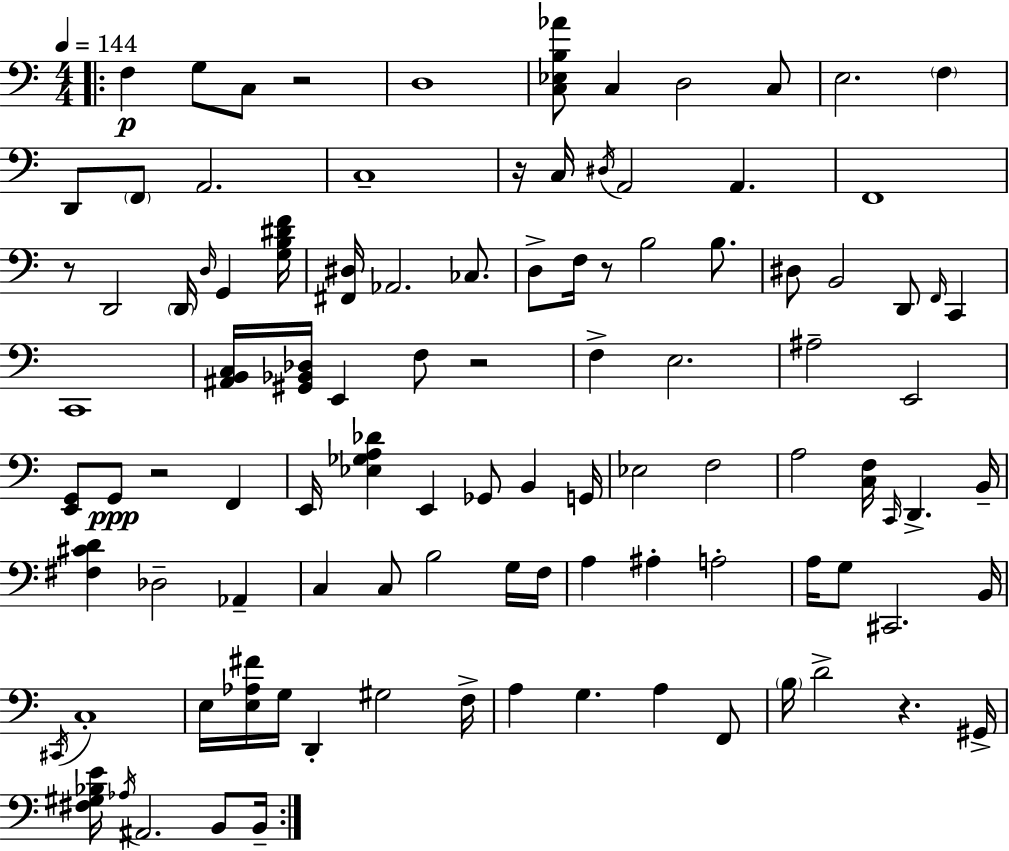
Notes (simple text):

F3/q G3/e C3/e R/h D3/w [C3,Eb3,B3,Ab4]/e C3/q D3/h C3/e E3/h. F3/q D2/e F2/e A2/h. C3/w R/s C3/s {D#3/s} A2/h A2/q. F2/w R/e D2/h D2/s {D3/s} G2/q [G3,B3,D#4,F4]/s [F#2,D#3]/s Ab2/h. Cb3/e. D3/e F3/s R/e B3/h B3/e. D#3/e B2/h D2/e {F2/s} C2/q C2/w [A#2,B2,C3]/s [G#2,Bb2,Db3]/s E2/q F3/e R/h F3/q E3/h. A#3/h E2/h [E2,G2]/e G2/e R/h F2/q E2/s [Eb3,Gb3,A3,Db4]/q E2/q Gb2/e B2/q G2/s Eb3/h F3/h A3/h [C3,F3]/s {C2/s} D2/q. B2/s [F#3,C#4,D4]/q Db3/h Ab2/q C3/q C3/e B3/h G3/s F3/s A3/q A#3/q A3/h A3/s G3/e C#2/h. B2/s {C#2/s} C3/w E3/s [E3,Ab3,F#4]/s G3/s D2/q G#3/h F3/s A3/q G3/q. A3/q F2/e B3/s D4/h R/q. G#2/s [F#3,G#3,Bb3,E4]/s {Ab3/s} A#2/h. B2/e B2/s